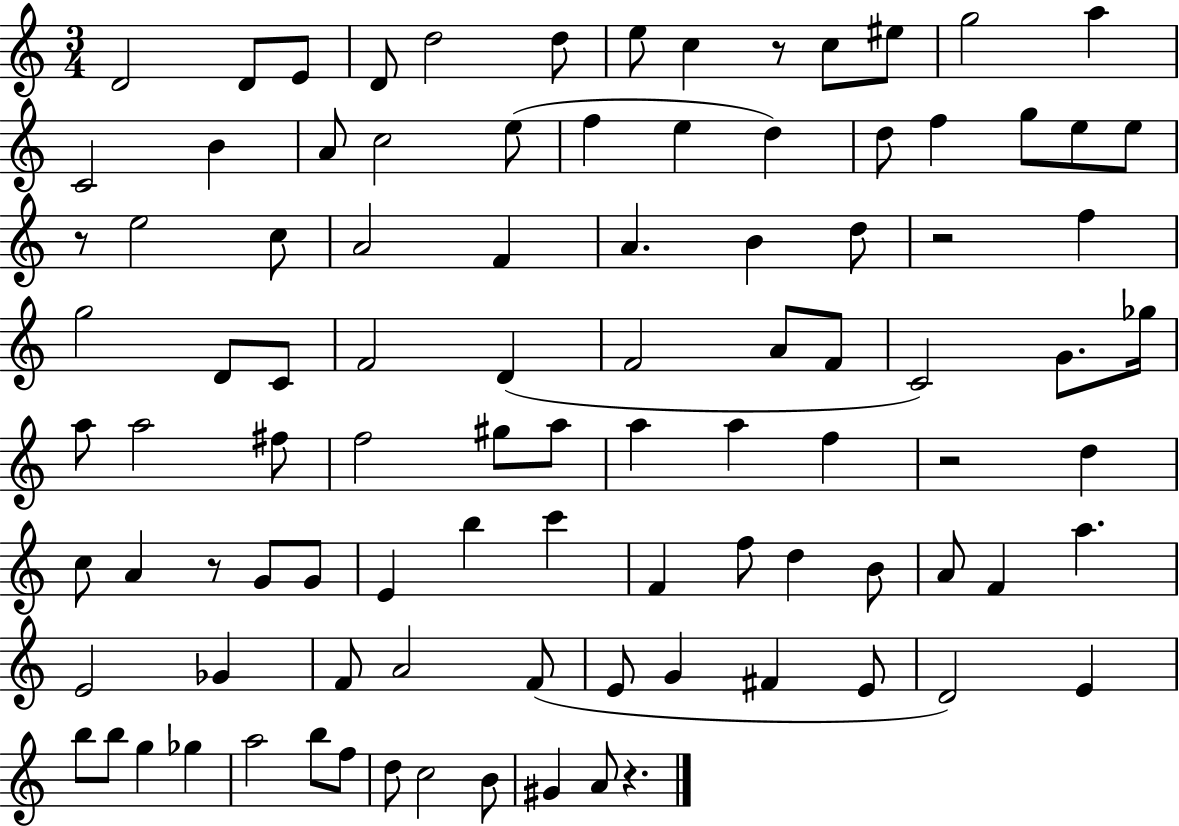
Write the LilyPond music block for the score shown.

{
  \clef treble
  \numericTimeSignature
  \time 3/4
  \key c \major
  d'2 d'8 e'8 | d'8 d''2 d''8 | e''8 c''4 r8 c''8 eis''8 | g''2 a''4 | \break c'2 b'4 | a'8 c''2 e''8( | f''4 e''4 d''4) | d''8 f''4 g''8 e''8 e''8 | \break r8 e''2 c''8 | a'2 f'4 | a'4. b'4 d''8 | r2 f''4 | \break g''2 d'8 c'8 | f'2 d'4( | f'2 a'8 f'8 | c'2) g'8. ges''16 | \break a''8 a''2 fis''8 | f''2 gis''8 a''8 | a''4 a''4 f''4 | r2 d''4 | \break c''8 a'4 r8 g'8 g'8 | e'4 b''4 c'''4 | f'4 f''8 d''4 b'8 | a'8 f'4 a''4. | \break e'2 ges'4 | f'8 a'2 f'8( | e'8 g'4 fis'4 e'8 | d'2) e'4 | \break b''8 b''8 g''4 ges''4 | a''2 b''8 f''8 | d''8 c''2 b'8 | gis'4 a'8 r4. | \break \bar "|."
}